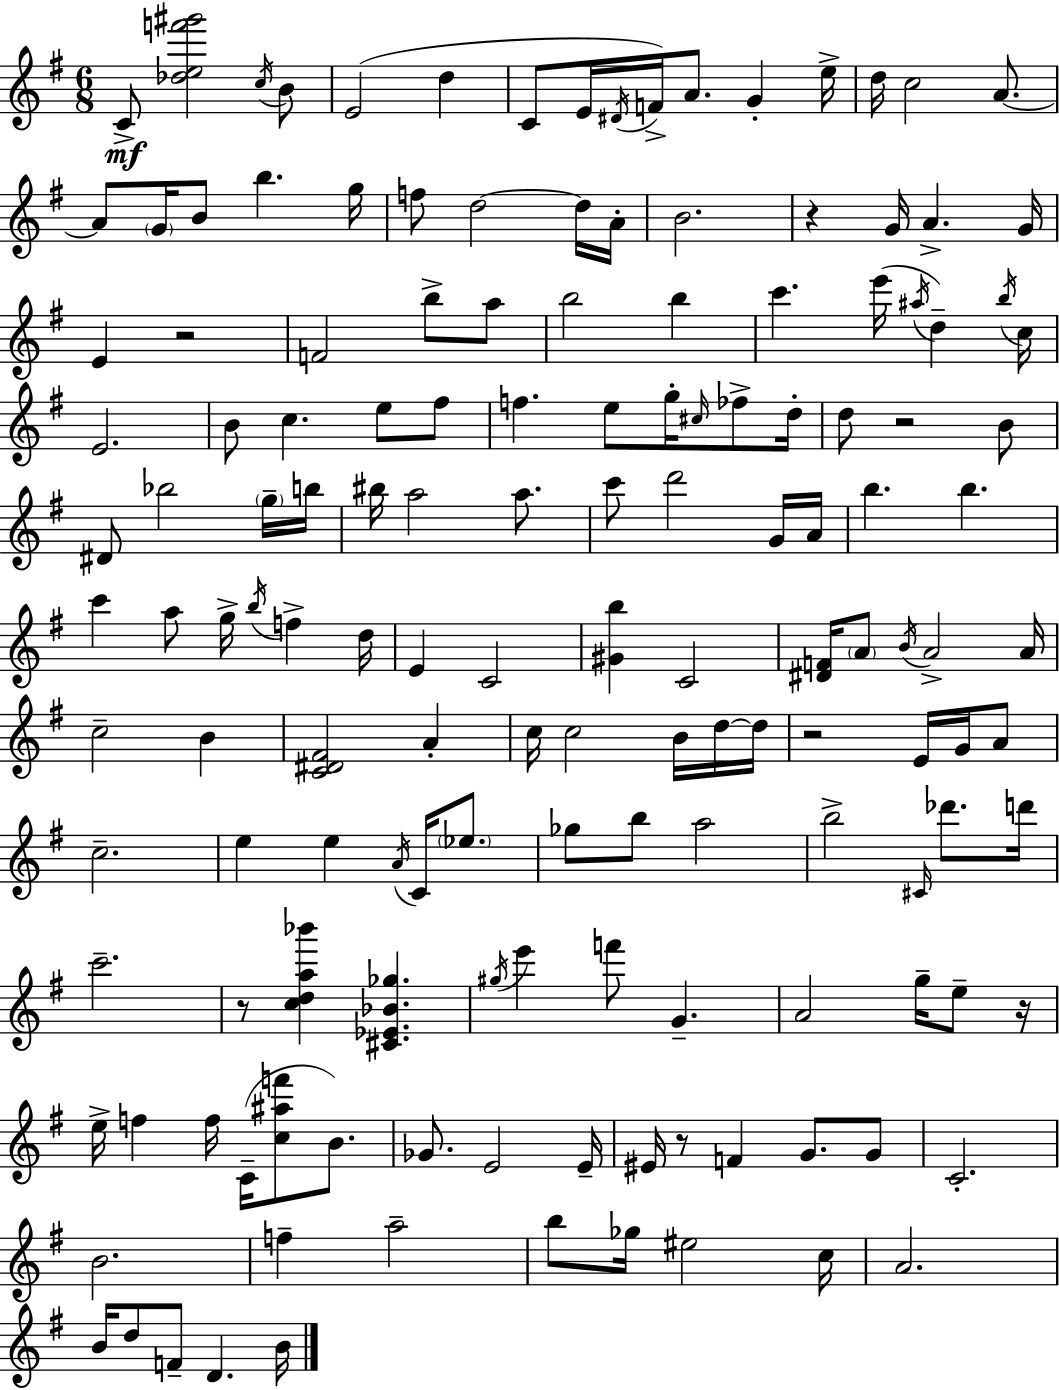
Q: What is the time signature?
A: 6/8